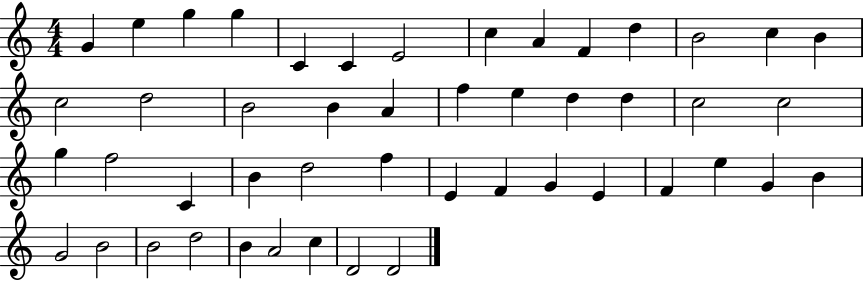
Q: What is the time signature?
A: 4/4